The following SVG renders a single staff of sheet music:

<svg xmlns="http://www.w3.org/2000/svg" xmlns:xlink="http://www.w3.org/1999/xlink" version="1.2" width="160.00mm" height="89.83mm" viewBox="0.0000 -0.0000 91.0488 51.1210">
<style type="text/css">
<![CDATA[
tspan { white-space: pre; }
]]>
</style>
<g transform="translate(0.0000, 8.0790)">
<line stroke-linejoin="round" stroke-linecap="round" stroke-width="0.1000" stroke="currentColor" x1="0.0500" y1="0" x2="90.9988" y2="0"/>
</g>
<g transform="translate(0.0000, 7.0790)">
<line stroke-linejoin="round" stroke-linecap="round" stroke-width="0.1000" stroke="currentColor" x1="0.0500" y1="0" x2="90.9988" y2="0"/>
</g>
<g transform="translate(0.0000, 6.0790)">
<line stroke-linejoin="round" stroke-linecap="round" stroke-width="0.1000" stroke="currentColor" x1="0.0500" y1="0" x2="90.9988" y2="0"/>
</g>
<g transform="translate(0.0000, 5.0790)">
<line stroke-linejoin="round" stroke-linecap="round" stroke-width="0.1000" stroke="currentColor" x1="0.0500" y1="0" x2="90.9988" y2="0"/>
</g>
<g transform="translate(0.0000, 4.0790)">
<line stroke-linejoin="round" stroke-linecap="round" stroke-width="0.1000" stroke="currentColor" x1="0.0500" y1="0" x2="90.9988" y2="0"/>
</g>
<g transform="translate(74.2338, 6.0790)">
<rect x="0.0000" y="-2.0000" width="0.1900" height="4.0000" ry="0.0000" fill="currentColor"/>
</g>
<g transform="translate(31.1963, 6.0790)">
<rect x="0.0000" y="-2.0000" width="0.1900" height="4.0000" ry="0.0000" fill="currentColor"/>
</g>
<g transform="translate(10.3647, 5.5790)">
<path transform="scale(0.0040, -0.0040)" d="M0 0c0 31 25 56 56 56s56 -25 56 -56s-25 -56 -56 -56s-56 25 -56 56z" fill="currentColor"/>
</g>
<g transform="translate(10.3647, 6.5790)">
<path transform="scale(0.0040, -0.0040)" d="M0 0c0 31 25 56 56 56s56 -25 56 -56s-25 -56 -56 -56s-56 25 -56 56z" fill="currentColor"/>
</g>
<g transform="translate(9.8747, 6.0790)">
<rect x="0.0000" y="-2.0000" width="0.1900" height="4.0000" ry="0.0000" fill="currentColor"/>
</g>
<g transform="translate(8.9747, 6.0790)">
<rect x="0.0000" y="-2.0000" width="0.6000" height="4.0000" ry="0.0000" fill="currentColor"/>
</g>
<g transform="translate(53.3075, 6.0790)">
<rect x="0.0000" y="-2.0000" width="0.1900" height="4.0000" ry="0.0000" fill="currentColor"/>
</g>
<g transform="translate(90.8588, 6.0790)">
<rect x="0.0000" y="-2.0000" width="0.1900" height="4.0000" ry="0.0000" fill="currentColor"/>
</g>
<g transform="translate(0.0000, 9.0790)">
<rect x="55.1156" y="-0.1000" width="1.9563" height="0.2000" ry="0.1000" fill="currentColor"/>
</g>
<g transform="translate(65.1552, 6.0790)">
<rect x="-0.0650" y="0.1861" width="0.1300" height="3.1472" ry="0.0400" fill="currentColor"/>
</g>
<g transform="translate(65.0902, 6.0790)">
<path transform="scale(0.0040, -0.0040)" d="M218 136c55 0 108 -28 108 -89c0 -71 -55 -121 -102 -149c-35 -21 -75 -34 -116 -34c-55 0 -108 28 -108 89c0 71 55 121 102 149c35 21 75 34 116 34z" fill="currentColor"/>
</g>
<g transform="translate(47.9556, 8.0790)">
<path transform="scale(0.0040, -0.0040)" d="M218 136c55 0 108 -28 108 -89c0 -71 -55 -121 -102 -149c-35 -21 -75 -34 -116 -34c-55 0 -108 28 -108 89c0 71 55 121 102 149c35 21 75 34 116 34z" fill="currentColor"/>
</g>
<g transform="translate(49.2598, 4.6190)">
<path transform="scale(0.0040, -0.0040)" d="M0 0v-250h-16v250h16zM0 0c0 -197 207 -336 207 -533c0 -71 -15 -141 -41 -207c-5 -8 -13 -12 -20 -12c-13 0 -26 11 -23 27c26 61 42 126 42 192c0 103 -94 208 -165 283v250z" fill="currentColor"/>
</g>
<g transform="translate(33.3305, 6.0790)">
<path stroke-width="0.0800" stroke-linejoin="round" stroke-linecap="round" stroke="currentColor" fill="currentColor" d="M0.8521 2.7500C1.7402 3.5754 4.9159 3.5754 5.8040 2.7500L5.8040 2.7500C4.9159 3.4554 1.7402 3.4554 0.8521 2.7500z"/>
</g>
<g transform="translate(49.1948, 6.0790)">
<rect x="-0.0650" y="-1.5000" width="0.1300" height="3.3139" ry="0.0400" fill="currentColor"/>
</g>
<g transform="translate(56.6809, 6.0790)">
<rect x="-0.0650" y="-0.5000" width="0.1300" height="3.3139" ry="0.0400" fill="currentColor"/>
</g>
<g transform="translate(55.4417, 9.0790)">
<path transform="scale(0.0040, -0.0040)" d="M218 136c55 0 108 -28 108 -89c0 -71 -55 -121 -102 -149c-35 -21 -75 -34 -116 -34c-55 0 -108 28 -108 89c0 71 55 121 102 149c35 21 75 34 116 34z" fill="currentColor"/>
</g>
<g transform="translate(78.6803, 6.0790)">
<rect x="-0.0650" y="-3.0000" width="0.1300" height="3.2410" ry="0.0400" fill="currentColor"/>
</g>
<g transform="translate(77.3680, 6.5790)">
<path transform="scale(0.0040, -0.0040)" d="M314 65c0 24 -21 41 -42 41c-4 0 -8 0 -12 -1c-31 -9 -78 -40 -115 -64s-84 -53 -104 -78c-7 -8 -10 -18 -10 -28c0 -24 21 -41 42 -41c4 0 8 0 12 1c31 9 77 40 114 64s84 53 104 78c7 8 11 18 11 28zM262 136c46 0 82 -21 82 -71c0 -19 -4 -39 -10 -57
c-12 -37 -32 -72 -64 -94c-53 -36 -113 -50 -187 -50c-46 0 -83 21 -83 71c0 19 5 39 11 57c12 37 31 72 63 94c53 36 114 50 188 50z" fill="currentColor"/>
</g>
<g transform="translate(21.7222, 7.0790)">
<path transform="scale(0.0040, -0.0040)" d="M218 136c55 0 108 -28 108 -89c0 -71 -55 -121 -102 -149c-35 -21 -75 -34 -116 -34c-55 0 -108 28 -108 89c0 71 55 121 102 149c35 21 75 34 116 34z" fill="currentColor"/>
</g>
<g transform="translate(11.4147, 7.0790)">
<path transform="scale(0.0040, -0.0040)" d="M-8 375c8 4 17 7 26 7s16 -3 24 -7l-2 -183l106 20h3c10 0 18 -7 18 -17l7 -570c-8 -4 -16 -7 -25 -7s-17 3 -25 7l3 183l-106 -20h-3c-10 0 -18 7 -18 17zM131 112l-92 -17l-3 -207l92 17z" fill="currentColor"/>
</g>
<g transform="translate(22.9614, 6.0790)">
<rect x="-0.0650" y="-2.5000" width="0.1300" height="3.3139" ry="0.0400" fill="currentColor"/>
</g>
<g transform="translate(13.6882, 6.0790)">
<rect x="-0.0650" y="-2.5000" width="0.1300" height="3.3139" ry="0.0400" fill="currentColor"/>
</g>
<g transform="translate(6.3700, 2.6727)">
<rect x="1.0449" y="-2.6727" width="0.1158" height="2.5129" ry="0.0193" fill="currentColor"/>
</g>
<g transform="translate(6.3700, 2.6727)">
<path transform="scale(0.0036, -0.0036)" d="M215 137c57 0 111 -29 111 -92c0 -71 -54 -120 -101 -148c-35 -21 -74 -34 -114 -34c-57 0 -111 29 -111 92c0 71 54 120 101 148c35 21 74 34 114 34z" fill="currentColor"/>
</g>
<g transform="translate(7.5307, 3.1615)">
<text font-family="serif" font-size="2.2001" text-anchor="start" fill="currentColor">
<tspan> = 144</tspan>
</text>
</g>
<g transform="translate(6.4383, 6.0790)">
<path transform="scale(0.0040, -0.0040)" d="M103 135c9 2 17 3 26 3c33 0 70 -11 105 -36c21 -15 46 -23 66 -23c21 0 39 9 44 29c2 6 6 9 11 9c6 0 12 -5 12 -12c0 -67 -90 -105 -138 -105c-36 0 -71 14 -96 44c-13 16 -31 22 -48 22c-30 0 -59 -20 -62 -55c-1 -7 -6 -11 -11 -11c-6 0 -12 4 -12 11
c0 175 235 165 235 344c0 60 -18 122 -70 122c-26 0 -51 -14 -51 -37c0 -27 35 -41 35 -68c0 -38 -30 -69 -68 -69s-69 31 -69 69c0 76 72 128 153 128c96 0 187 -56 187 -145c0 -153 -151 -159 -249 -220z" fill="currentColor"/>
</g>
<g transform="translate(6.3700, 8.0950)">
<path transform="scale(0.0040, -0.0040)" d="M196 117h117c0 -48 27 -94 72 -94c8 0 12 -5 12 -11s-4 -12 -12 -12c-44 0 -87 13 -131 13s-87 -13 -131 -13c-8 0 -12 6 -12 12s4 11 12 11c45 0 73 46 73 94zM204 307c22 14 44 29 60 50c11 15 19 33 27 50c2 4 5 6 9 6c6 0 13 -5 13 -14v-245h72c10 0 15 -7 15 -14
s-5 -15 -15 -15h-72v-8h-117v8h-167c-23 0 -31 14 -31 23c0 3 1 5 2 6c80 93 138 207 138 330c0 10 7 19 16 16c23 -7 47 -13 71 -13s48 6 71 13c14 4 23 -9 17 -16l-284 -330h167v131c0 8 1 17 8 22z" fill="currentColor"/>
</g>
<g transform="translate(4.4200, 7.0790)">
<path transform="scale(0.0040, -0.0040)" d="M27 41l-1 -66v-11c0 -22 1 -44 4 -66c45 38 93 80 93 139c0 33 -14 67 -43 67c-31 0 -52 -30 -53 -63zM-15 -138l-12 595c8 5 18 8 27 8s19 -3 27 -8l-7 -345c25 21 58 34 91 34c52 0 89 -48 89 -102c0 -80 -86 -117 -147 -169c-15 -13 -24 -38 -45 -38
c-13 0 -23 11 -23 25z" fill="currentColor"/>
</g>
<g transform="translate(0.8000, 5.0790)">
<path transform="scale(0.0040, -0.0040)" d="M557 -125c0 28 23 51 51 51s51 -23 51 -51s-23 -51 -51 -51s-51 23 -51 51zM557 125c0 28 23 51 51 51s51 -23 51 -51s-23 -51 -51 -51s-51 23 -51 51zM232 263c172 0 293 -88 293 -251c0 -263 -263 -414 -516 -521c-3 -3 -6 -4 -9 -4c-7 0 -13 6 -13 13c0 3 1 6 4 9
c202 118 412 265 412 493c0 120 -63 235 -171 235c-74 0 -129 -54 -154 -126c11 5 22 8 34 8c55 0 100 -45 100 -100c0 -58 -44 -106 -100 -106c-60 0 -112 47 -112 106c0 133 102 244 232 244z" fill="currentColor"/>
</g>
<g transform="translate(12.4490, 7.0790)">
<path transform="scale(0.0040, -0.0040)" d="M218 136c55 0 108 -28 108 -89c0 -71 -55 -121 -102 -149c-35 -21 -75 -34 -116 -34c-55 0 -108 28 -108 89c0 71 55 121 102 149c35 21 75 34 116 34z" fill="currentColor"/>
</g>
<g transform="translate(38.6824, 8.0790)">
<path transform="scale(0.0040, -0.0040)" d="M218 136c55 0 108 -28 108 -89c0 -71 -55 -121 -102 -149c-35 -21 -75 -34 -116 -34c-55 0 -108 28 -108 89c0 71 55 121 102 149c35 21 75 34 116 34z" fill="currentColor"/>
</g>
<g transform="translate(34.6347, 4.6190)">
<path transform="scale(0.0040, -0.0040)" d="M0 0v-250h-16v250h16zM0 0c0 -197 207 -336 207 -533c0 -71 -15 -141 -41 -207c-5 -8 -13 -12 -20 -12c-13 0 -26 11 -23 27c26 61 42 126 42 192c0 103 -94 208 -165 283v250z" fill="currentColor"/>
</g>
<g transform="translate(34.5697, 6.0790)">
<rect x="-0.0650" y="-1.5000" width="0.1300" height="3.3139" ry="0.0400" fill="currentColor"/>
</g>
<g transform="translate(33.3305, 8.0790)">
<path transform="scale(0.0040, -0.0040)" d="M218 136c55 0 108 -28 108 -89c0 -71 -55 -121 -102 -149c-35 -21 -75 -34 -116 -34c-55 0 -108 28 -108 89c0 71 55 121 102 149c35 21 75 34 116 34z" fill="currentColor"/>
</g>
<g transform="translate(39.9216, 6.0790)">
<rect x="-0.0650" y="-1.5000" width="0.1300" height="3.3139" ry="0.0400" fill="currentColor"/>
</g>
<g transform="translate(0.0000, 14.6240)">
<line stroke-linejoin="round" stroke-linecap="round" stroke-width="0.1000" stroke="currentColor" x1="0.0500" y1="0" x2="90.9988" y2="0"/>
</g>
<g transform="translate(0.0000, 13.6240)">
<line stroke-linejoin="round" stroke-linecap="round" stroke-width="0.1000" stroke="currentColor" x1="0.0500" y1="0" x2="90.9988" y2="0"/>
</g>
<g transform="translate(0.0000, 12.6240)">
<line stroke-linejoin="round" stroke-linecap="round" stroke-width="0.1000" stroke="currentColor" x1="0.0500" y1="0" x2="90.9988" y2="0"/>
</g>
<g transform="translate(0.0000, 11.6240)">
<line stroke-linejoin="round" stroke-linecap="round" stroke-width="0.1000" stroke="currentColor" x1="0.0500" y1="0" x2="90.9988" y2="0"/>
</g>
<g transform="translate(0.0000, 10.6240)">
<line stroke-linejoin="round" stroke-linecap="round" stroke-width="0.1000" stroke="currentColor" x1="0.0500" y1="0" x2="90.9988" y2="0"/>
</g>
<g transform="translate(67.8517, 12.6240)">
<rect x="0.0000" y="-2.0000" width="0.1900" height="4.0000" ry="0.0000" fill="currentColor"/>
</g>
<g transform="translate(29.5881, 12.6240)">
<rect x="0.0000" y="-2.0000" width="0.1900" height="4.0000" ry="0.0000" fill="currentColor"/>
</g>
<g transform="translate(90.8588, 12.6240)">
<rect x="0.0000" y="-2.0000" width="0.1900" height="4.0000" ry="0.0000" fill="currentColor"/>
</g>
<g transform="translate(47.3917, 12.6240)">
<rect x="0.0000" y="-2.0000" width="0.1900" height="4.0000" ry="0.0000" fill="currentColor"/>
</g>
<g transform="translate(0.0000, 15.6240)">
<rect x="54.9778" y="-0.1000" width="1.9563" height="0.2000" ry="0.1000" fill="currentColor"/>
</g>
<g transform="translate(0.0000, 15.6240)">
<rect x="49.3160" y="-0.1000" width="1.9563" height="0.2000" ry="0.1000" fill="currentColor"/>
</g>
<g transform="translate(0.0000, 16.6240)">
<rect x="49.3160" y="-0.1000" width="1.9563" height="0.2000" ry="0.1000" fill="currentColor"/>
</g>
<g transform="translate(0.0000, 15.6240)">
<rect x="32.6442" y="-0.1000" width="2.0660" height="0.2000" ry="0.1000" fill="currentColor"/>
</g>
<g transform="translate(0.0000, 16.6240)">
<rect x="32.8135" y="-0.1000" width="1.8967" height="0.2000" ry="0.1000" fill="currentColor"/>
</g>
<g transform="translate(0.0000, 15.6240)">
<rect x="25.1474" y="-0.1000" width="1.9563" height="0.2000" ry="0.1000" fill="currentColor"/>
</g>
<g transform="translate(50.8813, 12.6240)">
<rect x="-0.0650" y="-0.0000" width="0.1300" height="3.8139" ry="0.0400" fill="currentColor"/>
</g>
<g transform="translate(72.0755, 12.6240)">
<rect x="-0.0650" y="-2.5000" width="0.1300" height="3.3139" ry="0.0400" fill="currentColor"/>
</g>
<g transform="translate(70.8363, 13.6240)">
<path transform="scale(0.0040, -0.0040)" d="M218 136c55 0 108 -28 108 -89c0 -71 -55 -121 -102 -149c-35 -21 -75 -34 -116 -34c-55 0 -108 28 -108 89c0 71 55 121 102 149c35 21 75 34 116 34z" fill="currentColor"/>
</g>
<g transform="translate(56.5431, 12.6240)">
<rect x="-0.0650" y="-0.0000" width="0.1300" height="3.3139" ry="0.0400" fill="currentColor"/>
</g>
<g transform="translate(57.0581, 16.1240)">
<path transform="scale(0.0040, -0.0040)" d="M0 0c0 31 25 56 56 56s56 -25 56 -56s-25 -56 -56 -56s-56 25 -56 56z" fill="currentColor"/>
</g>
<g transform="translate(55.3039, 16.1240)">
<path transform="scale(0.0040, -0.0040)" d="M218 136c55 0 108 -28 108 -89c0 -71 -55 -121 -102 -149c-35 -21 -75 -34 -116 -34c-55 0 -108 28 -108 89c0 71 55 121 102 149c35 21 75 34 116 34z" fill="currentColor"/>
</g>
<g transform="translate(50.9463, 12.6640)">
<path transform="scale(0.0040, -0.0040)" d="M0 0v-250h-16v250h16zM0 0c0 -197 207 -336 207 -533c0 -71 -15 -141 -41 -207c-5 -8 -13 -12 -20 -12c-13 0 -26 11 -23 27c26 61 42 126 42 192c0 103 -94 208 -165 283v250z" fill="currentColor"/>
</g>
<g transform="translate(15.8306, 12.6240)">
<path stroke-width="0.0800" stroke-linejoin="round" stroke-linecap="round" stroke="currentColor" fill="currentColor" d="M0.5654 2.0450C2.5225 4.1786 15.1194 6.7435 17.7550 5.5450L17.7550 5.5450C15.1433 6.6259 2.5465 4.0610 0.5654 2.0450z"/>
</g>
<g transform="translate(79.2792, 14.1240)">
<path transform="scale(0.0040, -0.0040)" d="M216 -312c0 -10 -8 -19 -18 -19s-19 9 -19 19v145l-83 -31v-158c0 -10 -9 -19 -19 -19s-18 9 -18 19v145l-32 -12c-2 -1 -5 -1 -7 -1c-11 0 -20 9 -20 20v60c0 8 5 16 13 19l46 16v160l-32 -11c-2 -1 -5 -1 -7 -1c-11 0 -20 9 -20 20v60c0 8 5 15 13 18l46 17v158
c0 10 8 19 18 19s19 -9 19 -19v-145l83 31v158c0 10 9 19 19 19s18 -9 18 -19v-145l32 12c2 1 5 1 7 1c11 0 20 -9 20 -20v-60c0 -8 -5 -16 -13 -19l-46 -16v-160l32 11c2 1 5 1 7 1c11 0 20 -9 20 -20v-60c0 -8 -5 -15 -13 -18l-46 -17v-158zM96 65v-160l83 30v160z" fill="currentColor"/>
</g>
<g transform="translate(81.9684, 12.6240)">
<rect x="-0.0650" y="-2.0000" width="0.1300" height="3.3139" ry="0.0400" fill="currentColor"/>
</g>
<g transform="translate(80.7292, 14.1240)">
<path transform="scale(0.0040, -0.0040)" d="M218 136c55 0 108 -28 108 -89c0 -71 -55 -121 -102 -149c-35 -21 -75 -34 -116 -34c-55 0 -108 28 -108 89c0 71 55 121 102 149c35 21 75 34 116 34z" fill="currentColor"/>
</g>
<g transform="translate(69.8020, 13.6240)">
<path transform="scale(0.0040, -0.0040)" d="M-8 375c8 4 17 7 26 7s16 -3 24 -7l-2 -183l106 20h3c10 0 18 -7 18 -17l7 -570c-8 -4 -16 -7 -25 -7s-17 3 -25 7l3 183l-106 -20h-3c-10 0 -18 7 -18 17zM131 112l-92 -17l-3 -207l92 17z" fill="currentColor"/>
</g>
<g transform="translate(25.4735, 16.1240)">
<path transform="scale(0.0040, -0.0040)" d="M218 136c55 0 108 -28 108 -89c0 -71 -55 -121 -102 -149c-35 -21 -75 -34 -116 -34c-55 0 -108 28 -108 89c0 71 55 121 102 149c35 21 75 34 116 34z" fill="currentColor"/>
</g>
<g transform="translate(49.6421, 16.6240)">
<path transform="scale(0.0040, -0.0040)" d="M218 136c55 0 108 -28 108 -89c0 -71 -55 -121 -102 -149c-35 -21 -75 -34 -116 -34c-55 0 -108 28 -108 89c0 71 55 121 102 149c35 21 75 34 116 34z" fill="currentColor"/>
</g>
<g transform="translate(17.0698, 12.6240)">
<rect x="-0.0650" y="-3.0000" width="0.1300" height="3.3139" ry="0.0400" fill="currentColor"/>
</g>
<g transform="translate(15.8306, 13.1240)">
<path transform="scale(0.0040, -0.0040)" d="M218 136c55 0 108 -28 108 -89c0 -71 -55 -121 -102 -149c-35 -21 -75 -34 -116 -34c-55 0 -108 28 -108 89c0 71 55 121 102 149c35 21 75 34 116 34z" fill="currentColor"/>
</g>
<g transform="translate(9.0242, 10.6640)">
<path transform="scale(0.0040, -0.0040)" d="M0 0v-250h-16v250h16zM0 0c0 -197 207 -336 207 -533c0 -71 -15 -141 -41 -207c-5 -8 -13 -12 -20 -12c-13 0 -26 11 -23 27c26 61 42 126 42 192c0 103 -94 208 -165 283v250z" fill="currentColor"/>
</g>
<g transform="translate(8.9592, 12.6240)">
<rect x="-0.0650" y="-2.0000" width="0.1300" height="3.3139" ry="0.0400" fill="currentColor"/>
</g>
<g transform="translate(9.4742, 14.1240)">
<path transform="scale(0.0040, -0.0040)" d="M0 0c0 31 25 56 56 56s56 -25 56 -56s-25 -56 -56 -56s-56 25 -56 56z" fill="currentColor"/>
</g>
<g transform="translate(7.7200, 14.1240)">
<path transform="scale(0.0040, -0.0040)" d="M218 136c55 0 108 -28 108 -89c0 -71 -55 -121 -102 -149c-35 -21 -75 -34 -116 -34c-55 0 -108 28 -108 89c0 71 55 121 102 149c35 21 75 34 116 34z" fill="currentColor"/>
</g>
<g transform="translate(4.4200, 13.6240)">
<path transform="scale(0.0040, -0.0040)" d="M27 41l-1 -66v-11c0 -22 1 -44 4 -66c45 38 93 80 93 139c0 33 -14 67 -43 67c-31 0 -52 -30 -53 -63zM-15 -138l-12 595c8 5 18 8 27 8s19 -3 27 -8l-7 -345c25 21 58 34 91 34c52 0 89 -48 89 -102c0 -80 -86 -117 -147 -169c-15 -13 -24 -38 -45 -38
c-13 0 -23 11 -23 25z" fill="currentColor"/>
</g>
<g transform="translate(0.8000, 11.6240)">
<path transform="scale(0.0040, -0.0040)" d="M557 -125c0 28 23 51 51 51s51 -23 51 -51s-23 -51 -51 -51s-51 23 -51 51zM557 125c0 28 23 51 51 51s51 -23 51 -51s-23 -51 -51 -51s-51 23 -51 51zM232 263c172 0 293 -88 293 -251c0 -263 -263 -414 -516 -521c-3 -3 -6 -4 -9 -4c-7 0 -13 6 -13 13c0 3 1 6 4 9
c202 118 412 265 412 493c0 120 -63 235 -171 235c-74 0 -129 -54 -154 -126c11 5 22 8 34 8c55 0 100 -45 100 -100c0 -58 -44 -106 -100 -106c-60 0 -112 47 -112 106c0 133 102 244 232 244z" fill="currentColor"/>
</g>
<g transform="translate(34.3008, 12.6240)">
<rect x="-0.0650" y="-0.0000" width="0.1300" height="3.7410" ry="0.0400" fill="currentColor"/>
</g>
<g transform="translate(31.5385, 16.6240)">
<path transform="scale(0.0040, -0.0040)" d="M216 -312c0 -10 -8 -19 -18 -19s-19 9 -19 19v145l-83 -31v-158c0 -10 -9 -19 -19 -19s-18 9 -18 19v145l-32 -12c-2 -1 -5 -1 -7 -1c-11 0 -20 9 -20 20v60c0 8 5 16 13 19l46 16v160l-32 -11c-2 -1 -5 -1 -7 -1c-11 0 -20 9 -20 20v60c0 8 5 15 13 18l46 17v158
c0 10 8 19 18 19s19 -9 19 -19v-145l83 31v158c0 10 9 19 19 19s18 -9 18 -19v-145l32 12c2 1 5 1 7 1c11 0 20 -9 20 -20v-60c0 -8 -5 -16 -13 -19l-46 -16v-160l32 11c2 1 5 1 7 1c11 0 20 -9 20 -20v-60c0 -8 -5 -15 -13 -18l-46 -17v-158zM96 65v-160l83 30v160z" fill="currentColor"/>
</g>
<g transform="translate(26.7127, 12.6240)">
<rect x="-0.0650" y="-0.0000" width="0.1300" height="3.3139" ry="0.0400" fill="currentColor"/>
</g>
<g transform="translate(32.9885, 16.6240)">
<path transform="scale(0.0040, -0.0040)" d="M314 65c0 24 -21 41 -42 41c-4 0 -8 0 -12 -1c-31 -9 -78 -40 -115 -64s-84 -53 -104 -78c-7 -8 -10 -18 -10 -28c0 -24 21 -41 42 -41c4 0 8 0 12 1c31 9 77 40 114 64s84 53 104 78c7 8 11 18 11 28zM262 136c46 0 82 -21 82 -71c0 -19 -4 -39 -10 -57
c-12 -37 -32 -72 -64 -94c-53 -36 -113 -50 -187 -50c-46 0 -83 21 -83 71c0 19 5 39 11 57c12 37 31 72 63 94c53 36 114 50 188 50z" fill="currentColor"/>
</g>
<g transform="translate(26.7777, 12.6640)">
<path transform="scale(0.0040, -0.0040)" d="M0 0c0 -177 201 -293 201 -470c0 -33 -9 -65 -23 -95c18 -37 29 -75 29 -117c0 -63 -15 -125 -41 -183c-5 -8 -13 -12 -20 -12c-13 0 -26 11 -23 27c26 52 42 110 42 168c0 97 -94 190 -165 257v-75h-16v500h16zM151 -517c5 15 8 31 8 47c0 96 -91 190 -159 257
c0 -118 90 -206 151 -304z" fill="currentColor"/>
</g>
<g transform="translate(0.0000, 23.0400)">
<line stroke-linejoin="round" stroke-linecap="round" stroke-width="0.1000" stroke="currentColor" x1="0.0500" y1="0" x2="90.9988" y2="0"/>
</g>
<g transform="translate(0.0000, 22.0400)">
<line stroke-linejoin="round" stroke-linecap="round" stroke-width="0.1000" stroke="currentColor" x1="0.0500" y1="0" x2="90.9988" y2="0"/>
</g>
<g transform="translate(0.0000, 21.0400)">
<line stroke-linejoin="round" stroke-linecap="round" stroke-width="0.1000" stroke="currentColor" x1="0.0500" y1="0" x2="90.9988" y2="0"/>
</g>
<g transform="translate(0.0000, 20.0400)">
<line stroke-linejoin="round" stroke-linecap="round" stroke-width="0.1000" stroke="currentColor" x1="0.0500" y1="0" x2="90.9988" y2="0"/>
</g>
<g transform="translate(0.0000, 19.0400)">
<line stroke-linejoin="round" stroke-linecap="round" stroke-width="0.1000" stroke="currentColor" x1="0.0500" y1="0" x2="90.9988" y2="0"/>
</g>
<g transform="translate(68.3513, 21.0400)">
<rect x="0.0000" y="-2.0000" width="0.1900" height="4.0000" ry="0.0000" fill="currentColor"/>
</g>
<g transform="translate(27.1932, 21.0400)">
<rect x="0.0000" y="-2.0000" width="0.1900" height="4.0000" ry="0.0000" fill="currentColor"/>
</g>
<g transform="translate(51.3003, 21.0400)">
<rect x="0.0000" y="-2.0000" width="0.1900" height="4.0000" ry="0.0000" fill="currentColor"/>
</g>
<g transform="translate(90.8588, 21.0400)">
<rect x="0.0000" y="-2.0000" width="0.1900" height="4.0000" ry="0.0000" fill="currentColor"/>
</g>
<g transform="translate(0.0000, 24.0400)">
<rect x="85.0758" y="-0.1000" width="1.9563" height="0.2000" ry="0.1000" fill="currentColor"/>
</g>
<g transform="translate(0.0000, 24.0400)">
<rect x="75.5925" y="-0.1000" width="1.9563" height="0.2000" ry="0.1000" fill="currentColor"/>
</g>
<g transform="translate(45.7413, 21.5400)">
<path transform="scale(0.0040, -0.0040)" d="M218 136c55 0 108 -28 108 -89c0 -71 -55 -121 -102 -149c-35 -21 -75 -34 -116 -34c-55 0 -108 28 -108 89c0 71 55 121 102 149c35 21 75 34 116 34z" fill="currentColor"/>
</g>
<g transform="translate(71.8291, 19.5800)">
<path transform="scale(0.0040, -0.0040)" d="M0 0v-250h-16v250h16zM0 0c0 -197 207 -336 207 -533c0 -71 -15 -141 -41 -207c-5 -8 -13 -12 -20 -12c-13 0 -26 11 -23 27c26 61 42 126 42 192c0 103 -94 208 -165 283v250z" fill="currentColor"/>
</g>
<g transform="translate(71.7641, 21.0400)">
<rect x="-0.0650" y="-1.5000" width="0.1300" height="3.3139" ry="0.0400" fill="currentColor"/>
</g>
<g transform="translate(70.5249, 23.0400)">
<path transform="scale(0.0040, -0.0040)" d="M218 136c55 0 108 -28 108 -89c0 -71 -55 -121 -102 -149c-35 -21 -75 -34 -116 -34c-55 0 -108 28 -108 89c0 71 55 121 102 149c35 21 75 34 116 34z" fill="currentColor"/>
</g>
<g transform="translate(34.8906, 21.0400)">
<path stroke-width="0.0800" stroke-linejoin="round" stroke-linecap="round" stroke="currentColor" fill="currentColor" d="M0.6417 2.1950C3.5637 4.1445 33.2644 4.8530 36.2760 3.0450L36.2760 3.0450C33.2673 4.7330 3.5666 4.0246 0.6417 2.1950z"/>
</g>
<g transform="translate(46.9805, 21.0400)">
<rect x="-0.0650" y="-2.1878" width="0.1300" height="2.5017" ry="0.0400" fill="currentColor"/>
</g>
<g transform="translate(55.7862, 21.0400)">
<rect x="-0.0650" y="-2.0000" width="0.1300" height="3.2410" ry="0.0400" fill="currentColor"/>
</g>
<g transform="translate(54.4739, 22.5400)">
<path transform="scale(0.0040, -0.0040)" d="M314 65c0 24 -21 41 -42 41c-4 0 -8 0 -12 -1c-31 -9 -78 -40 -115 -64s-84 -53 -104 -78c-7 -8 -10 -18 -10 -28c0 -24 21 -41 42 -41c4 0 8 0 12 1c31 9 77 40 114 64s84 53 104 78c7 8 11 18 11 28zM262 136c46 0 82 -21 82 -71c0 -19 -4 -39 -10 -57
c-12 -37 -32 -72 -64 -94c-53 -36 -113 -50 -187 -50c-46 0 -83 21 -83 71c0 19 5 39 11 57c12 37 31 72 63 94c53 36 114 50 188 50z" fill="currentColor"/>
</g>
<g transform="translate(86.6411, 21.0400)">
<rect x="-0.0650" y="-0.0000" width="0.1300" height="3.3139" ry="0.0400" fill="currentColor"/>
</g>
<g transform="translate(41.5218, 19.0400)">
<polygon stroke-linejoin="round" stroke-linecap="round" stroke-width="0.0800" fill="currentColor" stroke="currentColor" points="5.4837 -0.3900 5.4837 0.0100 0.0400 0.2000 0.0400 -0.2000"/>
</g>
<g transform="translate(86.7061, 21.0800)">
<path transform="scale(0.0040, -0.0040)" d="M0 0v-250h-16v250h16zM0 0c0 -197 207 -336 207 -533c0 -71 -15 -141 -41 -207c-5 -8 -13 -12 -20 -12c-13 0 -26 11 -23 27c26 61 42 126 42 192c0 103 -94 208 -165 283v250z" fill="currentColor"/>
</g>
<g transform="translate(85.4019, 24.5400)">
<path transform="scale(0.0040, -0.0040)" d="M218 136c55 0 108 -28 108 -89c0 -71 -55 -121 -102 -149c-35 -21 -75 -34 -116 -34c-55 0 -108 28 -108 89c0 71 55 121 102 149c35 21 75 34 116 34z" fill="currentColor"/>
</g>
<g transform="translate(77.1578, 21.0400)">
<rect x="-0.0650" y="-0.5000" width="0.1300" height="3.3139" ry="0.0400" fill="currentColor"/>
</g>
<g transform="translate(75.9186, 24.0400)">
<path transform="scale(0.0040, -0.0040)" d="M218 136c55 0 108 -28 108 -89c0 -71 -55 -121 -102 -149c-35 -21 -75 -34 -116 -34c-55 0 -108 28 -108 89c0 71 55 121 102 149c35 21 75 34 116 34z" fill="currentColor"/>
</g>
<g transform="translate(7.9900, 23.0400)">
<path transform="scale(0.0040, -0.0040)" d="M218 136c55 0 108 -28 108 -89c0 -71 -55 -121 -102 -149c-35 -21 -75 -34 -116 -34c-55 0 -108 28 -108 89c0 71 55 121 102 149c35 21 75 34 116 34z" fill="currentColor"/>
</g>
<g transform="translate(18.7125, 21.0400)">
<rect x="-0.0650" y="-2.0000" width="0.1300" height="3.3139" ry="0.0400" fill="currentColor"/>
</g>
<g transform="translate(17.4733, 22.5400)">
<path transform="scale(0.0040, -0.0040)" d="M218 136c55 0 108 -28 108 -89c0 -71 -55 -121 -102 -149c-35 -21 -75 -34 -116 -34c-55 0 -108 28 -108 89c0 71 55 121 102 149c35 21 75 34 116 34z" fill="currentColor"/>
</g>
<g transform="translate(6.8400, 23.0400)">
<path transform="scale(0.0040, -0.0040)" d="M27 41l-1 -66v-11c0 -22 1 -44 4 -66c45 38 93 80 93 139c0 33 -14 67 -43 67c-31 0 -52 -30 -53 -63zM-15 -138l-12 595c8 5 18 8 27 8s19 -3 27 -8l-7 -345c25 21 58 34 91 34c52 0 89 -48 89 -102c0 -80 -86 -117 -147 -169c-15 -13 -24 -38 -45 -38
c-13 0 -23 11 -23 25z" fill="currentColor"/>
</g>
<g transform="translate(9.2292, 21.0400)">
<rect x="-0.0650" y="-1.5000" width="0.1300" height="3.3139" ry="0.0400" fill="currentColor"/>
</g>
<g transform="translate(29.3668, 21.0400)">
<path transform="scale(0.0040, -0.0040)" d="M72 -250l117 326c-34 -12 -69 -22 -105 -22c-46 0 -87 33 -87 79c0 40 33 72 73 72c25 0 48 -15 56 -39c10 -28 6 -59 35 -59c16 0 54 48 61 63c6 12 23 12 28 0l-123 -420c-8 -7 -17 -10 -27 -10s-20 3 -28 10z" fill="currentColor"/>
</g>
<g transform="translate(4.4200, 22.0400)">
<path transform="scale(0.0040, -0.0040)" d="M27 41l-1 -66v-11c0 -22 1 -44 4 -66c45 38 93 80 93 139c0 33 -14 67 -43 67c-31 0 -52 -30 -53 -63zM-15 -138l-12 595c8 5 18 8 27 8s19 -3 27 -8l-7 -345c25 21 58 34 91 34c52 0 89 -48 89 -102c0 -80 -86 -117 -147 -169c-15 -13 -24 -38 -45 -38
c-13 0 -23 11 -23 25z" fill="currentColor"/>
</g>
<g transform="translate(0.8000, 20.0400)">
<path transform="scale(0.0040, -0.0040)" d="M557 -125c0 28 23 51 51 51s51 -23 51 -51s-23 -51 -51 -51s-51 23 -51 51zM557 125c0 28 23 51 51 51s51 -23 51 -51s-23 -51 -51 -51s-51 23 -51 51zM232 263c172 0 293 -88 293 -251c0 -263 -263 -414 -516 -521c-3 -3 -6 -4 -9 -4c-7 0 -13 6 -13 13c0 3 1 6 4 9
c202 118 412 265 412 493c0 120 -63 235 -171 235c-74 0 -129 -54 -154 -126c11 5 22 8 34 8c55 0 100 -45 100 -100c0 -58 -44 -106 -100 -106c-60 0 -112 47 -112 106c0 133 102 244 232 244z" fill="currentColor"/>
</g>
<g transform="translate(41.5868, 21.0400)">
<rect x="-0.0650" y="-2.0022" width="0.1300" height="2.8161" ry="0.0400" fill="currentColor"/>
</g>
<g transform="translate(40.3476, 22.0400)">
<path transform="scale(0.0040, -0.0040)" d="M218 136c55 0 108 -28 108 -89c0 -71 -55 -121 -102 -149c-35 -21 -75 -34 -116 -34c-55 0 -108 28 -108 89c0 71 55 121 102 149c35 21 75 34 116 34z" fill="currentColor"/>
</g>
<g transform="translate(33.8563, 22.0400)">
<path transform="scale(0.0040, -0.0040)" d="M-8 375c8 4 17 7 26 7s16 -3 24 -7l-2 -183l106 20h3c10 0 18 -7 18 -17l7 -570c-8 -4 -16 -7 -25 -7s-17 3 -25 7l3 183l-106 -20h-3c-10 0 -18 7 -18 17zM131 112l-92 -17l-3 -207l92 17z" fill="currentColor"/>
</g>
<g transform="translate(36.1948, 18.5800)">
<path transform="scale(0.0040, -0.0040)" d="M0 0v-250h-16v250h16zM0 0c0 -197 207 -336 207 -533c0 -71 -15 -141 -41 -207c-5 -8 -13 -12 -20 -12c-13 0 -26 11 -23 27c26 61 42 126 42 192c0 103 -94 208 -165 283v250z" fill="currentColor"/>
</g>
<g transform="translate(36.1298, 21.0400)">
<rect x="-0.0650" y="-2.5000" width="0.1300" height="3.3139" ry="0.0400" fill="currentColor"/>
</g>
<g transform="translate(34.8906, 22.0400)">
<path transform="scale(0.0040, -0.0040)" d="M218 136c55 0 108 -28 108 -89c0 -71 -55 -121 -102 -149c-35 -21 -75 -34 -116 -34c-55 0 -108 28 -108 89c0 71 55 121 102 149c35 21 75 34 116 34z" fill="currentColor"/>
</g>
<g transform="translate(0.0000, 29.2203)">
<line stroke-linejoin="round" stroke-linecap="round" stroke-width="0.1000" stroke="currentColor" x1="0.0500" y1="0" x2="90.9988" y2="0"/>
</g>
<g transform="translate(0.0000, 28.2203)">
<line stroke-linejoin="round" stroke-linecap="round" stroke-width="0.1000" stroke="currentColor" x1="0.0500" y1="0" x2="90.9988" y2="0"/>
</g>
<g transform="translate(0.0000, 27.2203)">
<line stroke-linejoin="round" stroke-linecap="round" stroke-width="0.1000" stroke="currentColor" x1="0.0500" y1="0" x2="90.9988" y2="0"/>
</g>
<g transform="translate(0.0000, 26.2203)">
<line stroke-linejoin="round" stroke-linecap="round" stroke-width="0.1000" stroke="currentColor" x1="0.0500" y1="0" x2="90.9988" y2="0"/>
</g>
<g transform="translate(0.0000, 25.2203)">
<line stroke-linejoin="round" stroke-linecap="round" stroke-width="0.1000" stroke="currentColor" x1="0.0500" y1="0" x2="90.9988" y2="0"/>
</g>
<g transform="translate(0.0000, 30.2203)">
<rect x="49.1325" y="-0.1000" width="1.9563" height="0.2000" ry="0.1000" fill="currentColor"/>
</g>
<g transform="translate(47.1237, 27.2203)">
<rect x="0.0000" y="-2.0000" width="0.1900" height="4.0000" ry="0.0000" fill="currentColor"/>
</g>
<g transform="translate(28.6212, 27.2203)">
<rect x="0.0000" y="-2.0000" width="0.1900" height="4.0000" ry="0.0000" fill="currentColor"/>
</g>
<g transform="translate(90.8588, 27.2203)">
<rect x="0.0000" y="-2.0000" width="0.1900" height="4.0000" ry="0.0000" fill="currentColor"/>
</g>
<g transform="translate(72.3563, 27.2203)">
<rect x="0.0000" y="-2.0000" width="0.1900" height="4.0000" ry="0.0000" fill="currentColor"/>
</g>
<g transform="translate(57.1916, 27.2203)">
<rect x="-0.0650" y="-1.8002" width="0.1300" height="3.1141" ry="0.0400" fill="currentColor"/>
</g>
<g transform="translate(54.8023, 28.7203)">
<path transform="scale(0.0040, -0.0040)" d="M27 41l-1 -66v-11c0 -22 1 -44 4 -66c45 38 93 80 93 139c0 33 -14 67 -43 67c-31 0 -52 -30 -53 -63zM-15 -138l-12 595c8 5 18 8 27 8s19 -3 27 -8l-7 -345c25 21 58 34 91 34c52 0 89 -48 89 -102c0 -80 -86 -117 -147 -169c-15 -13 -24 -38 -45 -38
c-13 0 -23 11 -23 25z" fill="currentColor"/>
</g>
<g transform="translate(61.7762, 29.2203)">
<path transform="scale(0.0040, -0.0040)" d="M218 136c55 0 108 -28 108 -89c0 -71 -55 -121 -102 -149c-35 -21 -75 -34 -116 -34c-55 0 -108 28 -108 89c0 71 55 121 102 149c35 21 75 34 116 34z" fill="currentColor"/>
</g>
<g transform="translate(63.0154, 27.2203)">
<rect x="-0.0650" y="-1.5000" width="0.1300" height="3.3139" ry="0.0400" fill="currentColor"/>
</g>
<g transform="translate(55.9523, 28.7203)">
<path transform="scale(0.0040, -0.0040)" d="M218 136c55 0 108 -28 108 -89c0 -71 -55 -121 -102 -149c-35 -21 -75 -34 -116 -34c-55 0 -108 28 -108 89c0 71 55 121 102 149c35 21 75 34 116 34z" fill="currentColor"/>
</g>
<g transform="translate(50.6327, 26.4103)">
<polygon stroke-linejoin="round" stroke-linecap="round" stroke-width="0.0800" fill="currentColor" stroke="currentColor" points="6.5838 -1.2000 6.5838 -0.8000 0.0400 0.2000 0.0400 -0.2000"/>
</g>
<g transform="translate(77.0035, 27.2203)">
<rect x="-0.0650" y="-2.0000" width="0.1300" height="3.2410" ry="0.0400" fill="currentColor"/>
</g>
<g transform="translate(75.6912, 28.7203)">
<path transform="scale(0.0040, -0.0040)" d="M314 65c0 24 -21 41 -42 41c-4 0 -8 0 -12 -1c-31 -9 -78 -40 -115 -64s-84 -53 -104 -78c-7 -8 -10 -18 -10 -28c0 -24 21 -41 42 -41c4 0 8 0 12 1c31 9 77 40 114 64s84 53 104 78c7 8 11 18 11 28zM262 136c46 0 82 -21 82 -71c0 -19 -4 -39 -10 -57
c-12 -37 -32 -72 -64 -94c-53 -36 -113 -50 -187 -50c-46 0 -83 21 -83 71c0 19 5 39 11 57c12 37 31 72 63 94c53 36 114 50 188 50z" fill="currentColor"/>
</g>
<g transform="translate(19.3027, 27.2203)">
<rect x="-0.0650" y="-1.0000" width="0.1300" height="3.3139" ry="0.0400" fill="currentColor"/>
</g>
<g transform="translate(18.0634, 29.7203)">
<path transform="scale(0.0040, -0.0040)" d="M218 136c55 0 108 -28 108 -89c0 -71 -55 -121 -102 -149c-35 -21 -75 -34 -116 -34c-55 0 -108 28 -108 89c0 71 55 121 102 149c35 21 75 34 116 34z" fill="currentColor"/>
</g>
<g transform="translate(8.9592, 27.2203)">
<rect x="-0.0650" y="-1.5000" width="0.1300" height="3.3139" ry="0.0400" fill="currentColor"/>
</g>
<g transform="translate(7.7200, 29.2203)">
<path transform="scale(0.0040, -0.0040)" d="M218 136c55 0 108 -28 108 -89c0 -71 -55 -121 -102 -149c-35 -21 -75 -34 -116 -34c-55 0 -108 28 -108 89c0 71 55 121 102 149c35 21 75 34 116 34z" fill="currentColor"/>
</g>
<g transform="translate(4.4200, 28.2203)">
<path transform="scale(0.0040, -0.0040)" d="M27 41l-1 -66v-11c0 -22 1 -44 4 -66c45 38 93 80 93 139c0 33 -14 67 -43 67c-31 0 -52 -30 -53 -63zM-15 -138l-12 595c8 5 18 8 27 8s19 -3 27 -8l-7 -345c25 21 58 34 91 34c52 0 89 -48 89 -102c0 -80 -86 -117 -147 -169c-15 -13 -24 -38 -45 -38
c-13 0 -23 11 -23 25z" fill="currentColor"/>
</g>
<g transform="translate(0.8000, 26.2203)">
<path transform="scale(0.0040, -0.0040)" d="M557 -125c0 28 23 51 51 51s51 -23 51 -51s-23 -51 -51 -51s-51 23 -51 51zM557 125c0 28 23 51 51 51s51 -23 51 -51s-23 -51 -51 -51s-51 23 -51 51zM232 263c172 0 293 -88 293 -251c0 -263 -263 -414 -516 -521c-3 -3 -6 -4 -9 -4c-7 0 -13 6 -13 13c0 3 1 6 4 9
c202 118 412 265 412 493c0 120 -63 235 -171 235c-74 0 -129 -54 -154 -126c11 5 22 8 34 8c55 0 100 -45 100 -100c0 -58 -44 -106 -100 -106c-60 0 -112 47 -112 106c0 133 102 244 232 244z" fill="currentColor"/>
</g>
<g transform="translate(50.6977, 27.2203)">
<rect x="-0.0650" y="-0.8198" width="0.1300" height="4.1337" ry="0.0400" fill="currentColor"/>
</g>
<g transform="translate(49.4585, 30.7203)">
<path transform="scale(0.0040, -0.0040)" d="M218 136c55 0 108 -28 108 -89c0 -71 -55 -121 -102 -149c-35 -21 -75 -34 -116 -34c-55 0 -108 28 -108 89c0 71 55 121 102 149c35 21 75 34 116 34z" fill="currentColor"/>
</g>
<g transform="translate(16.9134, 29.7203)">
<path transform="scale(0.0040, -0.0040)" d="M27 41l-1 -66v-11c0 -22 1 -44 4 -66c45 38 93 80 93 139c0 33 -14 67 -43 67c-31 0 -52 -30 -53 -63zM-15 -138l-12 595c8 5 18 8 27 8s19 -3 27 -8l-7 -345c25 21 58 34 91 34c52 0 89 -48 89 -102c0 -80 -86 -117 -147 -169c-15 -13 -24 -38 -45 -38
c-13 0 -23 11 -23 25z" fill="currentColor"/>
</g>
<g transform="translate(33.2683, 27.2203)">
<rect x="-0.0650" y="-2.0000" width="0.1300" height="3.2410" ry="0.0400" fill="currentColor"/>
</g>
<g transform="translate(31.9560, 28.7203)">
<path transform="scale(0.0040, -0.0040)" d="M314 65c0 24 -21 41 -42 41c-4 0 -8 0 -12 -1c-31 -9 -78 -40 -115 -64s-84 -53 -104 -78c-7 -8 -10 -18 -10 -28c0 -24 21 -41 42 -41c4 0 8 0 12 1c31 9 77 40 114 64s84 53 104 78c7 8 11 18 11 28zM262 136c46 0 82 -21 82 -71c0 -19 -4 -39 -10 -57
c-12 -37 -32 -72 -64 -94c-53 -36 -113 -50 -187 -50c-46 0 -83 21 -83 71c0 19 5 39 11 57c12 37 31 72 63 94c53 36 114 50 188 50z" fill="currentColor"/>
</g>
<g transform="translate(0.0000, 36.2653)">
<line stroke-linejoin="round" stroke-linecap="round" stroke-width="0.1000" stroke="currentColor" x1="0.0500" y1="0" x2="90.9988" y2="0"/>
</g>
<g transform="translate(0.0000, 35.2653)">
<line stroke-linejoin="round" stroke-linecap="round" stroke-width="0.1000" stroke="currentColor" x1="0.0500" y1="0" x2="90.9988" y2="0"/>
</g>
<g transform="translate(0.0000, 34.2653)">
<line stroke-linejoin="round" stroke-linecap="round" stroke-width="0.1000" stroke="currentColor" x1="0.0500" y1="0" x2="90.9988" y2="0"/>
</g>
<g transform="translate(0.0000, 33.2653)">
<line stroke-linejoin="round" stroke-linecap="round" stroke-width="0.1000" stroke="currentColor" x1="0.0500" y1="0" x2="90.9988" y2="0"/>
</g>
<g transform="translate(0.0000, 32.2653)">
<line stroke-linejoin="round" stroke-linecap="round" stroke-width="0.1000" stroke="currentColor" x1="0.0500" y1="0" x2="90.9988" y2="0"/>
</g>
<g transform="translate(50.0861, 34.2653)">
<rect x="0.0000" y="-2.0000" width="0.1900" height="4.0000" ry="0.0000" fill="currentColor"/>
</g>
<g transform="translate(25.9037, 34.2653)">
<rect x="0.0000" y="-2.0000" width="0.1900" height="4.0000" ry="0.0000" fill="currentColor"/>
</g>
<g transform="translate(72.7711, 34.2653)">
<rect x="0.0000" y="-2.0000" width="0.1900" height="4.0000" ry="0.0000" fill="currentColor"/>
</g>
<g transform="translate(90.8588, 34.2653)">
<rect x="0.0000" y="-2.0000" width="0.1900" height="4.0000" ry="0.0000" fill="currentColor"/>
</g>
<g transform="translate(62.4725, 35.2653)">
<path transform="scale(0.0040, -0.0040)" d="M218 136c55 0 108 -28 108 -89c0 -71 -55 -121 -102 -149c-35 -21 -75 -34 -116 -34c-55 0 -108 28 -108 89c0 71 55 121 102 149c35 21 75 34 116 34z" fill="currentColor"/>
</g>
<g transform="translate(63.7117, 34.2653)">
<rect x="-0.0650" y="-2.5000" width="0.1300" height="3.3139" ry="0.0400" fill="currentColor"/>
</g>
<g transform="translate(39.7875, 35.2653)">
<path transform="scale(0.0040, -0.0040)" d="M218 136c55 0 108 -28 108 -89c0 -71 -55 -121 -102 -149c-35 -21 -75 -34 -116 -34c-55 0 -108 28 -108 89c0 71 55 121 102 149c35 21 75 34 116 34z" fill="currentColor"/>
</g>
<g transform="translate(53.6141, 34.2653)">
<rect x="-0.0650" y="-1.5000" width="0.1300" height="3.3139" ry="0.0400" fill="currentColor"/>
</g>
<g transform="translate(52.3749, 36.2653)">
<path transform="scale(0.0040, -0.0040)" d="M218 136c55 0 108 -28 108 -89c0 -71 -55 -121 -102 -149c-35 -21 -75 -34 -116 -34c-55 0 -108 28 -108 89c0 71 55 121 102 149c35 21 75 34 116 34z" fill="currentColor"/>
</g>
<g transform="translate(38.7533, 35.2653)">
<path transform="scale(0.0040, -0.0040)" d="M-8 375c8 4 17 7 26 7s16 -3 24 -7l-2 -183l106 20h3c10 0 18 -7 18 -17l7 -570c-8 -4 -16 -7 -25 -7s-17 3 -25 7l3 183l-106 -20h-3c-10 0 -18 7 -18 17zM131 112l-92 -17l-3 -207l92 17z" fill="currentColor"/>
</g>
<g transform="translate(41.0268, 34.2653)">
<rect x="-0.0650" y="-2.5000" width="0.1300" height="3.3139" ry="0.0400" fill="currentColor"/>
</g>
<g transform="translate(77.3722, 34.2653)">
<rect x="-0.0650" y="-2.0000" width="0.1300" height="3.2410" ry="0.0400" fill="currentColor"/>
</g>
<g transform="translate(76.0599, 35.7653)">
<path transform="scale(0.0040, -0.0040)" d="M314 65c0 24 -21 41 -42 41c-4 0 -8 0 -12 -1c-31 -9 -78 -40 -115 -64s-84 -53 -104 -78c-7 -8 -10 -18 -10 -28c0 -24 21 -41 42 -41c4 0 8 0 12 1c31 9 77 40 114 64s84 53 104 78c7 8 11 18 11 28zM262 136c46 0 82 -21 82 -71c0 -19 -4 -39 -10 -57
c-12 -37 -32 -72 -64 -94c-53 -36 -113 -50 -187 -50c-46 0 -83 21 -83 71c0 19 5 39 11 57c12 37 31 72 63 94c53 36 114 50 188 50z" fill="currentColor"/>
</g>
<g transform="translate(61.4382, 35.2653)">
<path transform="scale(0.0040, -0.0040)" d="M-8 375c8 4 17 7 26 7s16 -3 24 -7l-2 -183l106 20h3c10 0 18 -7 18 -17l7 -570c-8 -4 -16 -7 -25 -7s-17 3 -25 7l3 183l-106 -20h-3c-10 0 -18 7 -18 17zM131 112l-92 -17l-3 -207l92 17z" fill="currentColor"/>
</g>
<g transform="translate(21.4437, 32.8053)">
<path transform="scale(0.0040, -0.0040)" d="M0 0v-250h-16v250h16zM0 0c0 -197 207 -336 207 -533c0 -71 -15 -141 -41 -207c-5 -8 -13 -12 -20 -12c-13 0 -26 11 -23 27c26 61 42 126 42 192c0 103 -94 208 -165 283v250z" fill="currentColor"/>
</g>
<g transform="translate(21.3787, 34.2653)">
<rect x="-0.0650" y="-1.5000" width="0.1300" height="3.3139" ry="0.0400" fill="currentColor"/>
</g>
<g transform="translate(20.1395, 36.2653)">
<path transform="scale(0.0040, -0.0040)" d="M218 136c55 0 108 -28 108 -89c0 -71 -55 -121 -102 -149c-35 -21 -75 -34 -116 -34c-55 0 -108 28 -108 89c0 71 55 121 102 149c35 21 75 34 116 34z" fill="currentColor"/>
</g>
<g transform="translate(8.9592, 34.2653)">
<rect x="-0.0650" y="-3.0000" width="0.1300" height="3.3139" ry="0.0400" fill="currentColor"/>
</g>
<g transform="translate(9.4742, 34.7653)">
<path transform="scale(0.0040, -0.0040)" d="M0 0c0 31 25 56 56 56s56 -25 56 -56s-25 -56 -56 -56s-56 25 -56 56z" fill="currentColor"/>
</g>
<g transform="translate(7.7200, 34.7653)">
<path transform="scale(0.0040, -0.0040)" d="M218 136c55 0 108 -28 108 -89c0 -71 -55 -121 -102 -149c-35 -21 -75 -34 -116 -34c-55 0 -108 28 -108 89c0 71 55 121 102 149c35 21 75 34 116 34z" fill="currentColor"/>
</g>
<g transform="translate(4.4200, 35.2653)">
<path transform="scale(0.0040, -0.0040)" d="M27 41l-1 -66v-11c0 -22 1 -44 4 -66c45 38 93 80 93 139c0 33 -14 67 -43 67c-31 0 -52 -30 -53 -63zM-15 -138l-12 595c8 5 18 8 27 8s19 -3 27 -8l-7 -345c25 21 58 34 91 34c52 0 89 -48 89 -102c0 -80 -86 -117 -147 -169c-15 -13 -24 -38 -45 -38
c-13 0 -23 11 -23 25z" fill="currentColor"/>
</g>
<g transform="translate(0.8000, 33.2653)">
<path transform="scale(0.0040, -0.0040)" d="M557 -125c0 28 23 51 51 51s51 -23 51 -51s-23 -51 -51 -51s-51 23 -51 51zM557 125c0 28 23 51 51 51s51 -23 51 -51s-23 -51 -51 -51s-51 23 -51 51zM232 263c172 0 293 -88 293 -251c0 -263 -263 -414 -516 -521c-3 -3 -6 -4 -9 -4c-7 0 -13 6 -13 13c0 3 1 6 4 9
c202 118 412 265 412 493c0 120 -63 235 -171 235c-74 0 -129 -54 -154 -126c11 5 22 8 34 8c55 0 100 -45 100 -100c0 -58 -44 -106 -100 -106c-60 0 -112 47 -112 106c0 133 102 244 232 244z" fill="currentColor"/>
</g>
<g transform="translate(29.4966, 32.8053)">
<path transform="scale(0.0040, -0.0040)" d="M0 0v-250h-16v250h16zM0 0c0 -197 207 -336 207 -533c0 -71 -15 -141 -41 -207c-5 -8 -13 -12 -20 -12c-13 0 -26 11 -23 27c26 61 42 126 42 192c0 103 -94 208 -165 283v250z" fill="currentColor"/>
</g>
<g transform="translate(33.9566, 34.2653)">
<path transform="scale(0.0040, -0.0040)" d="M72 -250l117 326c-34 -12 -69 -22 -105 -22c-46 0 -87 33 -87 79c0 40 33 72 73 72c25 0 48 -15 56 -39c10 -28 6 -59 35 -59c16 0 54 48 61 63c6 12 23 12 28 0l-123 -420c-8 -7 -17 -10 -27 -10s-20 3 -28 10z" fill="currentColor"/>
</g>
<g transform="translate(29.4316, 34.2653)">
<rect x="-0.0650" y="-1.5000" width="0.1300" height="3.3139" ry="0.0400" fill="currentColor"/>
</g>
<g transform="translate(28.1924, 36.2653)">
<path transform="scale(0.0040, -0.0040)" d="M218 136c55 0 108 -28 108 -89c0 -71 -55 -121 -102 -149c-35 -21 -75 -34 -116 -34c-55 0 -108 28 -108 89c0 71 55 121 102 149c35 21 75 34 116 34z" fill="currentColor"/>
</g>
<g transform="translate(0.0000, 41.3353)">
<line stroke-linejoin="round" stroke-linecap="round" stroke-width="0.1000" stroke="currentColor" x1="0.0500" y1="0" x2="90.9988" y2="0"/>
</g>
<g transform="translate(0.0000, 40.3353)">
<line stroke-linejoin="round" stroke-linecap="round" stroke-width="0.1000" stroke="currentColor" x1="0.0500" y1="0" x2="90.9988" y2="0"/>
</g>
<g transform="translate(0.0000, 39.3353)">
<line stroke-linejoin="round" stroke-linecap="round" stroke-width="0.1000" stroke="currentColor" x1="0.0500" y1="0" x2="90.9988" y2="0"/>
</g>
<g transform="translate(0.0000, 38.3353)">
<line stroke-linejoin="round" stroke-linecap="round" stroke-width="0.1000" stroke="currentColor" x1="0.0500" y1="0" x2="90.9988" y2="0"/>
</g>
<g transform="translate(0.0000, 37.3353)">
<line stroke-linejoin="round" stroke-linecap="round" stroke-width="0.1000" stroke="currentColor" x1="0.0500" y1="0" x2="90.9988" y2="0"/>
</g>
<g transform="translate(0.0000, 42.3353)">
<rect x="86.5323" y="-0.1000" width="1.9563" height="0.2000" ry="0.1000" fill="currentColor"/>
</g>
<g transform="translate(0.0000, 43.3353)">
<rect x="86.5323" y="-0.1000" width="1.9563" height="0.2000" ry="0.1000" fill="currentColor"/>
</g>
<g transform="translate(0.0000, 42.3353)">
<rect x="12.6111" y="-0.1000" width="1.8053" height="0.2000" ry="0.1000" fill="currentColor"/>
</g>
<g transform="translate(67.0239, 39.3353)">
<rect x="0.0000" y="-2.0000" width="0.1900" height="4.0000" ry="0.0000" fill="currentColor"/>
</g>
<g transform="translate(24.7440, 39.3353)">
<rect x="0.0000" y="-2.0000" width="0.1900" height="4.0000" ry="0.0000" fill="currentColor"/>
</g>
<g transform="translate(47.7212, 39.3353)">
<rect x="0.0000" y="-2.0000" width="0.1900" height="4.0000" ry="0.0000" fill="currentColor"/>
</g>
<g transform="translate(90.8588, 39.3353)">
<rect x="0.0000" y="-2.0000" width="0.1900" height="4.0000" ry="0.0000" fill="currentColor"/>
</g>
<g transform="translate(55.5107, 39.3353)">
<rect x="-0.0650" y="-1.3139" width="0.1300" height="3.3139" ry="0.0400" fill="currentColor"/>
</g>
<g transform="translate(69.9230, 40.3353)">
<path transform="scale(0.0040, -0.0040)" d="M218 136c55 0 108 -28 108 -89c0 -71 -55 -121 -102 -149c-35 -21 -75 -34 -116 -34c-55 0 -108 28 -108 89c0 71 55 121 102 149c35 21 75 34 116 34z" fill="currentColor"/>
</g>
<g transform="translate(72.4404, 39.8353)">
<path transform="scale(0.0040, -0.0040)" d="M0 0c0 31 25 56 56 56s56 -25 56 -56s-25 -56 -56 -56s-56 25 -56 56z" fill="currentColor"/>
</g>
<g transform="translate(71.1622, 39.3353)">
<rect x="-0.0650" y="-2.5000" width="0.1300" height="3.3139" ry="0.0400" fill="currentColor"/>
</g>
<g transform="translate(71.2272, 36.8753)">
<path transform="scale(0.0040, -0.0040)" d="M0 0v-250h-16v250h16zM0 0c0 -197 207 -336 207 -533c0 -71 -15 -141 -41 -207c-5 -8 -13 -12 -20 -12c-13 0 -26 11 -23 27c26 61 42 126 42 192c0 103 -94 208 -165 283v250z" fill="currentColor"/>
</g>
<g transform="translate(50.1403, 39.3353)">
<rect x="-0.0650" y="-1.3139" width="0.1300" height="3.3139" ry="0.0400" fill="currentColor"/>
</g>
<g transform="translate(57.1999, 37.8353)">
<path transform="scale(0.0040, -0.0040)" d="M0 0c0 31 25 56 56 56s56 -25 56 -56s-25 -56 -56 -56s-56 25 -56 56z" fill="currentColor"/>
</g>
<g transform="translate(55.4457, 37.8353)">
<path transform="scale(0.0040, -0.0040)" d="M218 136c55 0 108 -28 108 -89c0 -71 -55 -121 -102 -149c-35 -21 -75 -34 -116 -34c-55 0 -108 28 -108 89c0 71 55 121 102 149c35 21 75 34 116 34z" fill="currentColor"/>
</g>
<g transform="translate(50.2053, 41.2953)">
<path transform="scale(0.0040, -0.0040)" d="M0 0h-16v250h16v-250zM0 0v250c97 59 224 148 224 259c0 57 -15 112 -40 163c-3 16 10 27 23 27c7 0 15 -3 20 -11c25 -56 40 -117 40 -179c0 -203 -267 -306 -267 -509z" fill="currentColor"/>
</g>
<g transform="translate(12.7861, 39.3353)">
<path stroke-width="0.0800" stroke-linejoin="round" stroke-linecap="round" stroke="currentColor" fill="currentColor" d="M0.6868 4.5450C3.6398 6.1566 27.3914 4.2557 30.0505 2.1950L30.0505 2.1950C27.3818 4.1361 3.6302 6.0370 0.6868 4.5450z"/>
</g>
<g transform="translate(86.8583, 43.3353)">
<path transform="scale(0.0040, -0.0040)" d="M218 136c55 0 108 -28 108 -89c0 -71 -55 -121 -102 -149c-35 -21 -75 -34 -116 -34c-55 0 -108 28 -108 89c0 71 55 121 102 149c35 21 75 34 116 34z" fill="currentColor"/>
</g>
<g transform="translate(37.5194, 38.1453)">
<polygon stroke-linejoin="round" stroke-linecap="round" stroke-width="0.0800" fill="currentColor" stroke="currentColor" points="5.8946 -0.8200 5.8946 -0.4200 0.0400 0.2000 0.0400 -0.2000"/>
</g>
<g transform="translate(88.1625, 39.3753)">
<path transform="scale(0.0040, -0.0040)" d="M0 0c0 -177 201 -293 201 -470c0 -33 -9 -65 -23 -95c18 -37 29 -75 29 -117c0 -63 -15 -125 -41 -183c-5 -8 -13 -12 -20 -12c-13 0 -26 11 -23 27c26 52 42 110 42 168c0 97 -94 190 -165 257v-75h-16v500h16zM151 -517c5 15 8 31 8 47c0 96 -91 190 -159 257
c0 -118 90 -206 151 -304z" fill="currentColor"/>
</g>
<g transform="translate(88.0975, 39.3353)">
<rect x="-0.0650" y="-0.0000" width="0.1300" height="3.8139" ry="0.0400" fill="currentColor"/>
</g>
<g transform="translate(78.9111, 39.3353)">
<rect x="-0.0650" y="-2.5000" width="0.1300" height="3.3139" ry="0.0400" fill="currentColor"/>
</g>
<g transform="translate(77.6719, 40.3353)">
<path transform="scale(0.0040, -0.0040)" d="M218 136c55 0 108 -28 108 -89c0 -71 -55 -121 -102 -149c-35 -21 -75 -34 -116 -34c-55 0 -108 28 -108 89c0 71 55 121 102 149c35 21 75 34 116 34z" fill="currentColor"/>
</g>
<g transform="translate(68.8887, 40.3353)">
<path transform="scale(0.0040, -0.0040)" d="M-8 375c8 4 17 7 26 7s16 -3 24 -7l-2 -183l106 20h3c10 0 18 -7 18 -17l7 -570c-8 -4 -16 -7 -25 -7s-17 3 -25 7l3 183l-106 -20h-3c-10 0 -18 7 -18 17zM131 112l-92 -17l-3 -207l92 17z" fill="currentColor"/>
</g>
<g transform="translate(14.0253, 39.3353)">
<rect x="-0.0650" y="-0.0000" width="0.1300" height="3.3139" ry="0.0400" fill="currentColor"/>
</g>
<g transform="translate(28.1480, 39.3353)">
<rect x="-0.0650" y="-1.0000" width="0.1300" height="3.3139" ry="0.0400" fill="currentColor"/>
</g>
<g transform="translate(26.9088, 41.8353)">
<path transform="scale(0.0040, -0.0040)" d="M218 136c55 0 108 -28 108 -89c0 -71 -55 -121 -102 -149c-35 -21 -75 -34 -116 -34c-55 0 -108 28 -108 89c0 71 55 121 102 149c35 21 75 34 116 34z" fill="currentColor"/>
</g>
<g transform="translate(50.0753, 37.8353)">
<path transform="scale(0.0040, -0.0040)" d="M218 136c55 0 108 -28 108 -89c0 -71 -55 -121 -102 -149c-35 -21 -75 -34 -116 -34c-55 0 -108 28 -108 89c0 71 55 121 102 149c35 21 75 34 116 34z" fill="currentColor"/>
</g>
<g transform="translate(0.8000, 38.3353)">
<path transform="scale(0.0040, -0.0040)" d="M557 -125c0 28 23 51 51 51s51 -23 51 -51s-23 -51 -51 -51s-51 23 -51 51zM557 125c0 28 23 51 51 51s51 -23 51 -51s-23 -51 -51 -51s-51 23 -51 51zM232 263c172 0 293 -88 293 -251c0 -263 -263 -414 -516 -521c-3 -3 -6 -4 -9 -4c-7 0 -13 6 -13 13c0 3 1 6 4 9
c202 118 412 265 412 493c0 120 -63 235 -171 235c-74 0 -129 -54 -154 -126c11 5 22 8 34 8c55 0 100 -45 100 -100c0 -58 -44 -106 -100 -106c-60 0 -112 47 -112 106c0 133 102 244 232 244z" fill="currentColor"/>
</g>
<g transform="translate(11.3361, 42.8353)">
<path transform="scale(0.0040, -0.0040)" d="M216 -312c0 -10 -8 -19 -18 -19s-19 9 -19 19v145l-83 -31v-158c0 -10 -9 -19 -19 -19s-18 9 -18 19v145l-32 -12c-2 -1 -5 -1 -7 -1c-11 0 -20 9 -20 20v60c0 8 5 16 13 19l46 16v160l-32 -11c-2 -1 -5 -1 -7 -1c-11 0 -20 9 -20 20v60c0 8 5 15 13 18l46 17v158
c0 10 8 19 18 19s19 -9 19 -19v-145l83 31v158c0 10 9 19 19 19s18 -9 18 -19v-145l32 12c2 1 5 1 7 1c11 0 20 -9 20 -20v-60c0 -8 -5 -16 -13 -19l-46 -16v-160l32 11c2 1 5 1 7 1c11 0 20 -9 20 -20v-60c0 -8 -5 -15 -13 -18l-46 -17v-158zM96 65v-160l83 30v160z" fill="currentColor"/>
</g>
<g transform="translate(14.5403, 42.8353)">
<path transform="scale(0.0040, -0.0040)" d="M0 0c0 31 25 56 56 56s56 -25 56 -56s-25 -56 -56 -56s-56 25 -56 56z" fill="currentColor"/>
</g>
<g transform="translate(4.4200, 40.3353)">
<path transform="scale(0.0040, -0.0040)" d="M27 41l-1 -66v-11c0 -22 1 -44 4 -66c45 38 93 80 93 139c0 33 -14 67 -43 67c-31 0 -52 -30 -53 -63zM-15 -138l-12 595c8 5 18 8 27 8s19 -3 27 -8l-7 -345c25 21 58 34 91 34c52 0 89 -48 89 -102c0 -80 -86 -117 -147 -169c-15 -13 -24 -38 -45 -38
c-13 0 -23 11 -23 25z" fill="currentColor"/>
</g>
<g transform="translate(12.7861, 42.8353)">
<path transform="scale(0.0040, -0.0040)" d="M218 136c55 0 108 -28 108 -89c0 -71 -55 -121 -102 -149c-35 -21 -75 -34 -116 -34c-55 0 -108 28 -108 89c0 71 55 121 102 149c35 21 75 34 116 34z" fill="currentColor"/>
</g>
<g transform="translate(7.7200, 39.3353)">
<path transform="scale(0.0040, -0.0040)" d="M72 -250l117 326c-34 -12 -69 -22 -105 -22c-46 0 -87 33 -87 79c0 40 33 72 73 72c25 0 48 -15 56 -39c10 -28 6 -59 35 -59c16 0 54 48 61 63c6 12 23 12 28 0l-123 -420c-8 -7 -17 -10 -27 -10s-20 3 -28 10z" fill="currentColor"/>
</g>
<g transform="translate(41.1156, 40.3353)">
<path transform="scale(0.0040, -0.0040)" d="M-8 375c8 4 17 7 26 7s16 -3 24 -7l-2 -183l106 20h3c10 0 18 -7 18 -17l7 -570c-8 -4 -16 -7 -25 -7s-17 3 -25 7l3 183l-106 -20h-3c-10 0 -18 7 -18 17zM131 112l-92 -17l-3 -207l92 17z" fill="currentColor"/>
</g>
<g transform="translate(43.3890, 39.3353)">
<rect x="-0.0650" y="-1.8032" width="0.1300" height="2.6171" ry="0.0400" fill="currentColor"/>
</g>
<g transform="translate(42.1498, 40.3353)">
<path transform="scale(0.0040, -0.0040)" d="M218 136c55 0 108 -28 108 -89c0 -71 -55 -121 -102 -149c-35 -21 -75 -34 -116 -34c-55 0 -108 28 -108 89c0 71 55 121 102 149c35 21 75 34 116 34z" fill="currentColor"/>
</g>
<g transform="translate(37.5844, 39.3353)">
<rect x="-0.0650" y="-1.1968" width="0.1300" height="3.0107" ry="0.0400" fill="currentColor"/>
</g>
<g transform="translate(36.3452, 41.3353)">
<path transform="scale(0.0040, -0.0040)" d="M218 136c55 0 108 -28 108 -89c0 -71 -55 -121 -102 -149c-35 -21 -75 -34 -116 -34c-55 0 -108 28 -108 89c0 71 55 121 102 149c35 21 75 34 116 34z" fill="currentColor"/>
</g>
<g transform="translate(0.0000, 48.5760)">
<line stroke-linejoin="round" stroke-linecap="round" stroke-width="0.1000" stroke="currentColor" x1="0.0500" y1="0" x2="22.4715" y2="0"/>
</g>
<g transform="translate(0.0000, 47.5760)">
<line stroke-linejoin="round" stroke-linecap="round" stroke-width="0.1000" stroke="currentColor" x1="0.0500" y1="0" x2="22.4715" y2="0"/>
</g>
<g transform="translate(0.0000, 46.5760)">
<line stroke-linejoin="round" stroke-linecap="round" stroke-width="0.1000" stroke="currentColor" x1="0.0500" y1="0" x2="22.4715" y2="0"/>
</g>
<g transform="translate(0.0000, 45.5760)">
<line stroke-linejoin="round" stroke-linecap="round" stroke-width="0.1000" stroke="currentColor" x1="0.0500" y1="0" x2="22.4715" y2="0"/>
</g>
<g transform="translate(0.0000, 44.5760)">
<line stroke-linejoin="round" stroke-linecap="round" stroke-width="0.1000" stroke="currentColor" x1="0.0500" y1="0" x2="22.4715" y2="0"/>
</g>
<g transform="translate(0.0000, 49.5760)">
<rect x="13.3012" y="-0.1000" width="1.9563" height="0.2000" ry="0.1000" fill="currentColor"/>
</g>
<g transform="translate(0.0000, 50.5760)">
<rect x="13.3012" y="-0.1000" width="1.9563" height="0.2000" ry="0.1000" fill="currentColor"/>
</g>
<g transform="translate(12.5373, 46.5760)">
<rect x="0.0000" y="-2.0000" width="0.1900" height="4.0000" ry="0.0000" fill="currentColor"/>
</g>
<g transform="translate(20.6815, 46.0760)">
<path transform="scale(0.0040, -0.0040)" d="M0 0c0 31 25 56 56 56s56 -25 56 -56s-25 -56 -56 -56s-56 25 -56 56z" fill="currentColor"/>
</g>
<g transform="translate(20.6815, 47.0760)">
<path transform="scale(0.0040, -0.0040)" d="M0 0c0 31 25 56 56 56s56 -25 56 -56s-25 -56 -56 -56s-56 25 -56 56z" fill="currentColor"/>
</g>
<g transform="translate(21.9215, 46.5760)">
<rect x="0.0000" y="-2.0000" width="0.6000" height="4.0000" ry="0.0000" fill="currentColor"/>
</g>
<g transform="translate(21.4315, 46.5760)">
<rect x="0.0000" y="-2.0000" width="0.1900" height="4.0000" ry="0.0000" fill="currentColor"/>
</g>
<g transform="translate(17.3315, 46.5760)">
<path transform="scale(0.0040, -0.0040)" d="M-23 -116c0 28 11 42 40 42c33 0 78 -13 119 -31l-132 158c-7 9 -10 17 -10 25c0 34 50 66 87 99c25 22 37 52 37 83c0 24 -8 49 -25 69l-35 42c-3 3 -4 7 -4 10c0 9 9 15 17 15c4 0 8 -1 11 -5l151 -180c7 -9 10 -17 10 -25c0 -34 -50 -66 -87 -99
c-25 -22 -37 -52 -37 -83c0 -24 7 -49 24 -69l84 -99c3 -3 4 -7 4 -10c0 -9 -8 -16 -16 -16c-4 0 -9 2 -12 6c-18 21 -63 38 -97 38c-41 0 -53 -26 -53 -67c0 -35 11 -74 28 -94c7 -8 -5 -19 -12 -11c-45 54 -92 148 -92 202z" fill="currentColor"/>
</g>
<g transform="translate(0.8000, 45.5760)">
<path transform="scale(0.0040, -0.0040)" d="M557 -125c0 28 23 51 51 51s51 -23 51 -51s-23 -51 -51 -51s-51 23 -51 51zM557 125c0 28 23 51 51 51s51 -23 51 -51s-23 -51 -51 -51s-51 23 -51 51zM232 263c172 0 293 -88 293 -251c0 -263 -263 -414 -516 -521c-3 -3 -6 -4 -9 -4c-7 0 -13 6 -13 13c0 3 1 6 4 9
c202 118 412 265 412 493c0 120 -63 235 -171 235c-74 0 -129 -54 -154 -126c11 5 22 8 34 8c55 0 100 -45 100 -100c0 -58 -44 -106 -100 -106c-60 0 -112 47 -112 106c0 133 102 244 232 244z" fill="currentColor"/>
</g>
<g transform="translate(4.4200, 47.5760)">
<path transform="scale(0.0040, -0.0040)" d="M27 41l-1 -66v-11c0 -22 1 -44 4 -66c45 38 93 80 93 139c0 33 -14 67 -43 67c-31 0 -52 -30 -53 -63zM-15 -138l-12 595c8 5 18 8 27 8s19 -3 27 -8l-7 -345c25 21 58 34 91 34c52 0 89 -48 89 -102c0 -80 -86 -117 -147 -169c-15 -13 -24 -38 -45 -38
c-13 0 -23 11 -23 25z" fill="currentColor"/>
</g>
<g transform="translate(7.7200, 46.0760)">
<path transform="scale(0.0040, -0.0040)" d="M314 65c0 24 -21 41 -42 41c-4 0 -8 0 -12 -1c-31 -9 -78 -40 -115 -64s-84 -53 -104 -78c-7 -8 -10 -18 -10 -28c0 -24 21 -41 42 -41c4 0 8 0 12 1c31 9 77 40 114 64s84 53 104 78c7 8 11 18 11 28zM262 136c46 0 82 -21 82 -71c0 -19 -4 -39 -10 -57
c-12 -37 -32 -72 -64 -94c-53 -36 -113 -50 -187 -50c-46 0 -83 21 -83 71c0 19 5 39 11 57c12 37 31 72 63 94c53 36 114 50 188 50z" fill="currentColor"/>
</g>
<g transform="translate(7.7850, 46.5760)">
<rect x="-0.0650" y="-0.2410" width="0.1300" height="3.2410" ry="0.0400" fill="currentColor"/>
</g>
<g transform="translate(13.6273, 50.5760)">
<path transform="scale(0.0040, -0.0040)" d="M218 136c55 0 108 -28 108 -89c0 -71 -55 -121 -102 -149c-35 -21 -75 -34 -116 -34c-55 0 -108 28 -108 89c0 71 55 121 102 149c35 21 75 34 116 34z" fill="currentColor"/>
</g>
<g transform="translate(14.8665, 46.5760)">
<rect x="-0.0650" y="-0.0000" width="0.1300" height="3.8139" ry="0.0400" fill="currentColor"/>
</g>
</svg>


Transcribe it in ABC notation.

X:1
T:
M:2/4
L:1/8
Q:1/4=144
K:F clef=bass
|: =B,,2 =B,,2 | G,,- G,,2 G,, | E,,2 D,2 | C,4 |
A,,3/2 (C,2 D,,/2 | ^C,,4) | C,, D,,3 | =B,,2 ^A,,2 |
_G,,2 A,,2 | z (=B,, =B,, C, | A,,4 | G,,) E,,2 D,, |
G,,2 _F,,2 | A,,4 | D,, _A,, G,,2 | A,,4 |
C,3 G,, | G,, z =B,,2 | G,,2 =B,,2 | A,,4 |
z (^D,,3 | F,,2 G,, =B,,) | G, G,3 | =B,,3/2 =B,,2 C,,/2 |
E,4 | C,,2 z2 :|